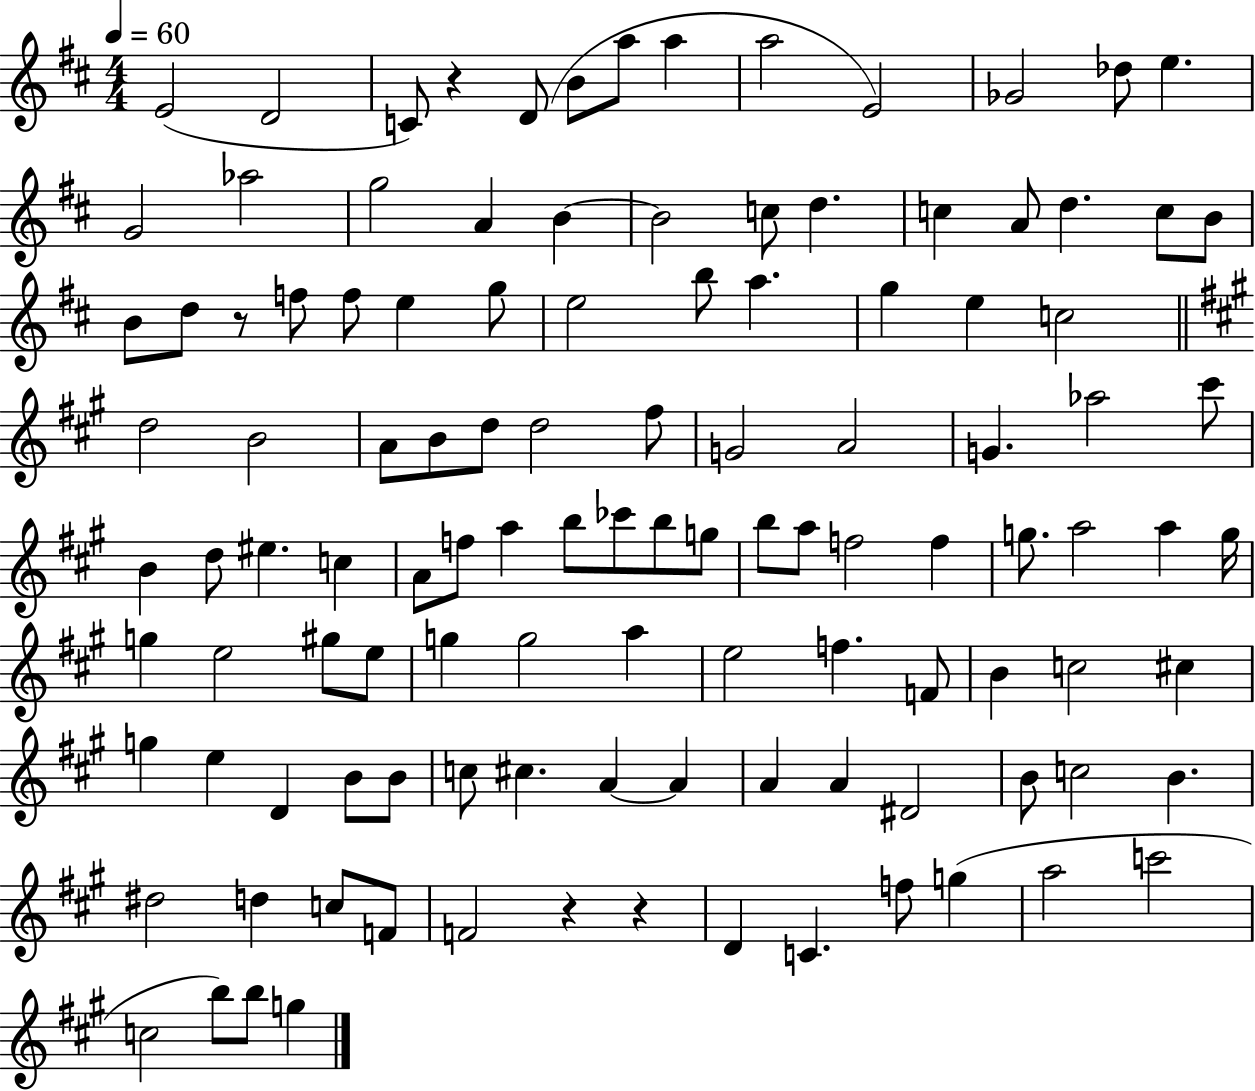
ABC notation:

X:1
T:
M:4/4
L:1/8
Q:1/4=60
K:D
(E4 D4 | =C) z2 (D B a a2 | a4 E4) | _G4 _d e3 |
G4 _a4 | g4 A2 B2- | B4 =c d3 | =c2 A d3 =c B |
B d z =f =f e2 g | e4 b a3 | g2 e2 =c4 ||
K:A
d4 B4 | A B d d4 f | =G4 A4 | =G3 _a4 c' |
B2 d ^e3 =c2 | A =f a2 b _c' b =g | b a =f4 =f2 | =g3/2 a4 a2 =g/2 |
=g2 e4 ^g e | =g2 =g4 a2 | e4 =f3 =F | B2 =c4 ^c2 |
=g2 e2 D2 B B | =c ^c3 A2- A2 | A2 A2 ^D4 | B =c4 B3 |
^d4 =d2 =c =F | =F4 z2 z2 | D2 =C3 =f (=g2 | a4 =c'4 |
=c4 b) b =g2 |]